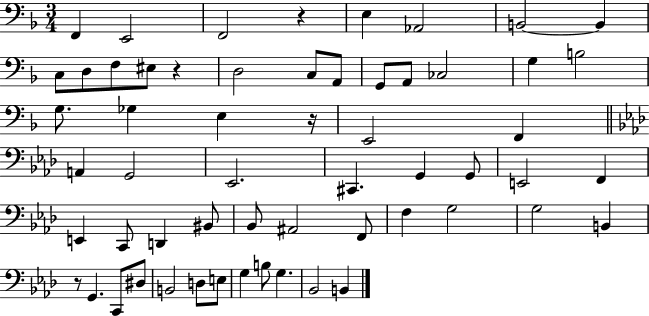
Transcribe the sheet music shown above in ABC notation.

X:1
T:
M:3/4
L:1/8
K:F clef=bass
F,,2 E,,4 | F,,4 z2 | E,2 _A,,4 | =B,,4- =B,,2 |
C, D, F, ^E, z2 | D,4 C, A,, | G,, A,, _C,4 | G,2 =B,4 |
G,3/2 _G,2 E,2 z/2 | E,,4 F,,2 ||
K:Ab clef=bass
=A,,2 G,,4 | E,,6 | ^C,,3 G,,2 G,, | =E,,4 F,,2 |
=E,,2 C,, =D,,2 ^B,, | B,, ^A,,4 F,, | F,2 G,4 | G,4 =B,,2 |
z G,,3 C,, ^D, | =B,,4 =D, =E, | G,2 =B, G,3 | B,,4 =B,,2 |]